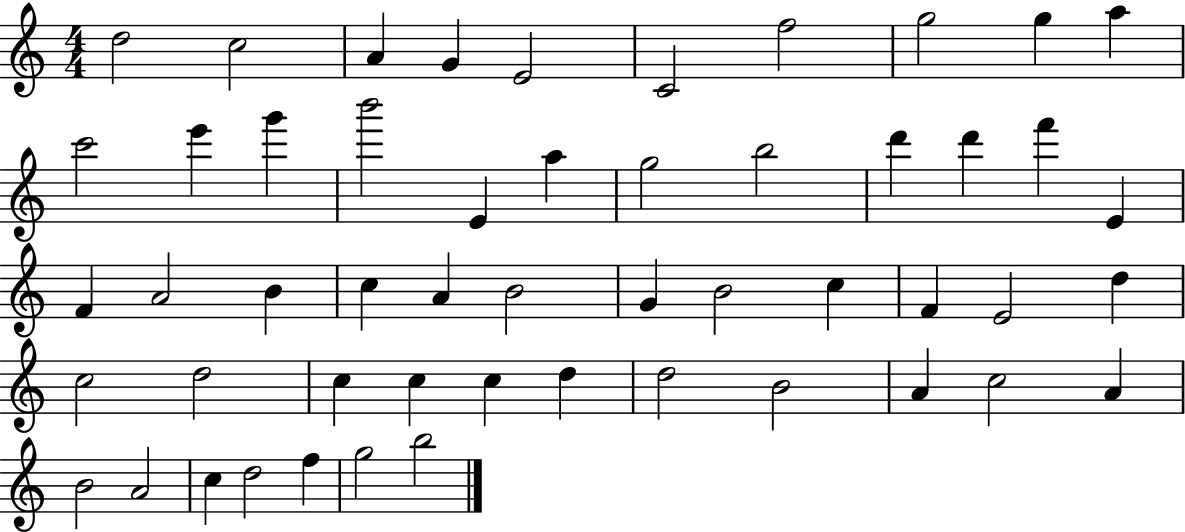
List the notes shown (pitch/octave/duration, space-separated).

D5/h C5/h A4/q G4/q E4/h C4/h F5/h G5/h G5/q A5/q C6/h E6/q G6/q B6/h E4/q A5/q G5/h B5/h D6/q D6/q F6/q E4/q F4/q A4/h B4/q C5/q A4/q B4/h G4/q B4/h C5/q F4/q E4/h D5/q C5/h D5/h C5/q C5/q C5/q D5/q D5/h B4/h A4/q C5/h A4/q B4/h A4/h C5/q D5/h F5/q G5/h B5/h